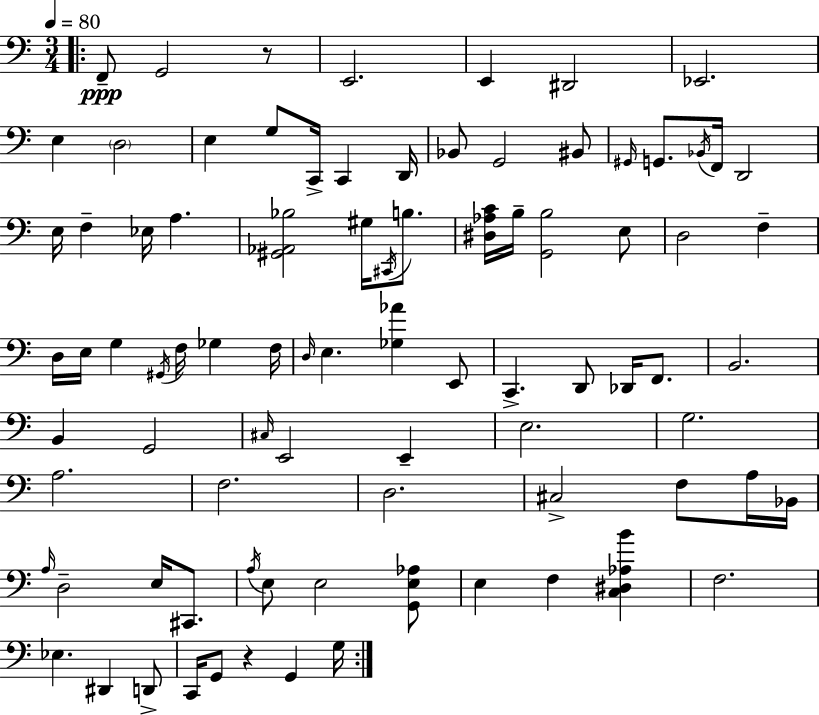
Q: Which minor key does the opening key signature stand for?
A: A minor